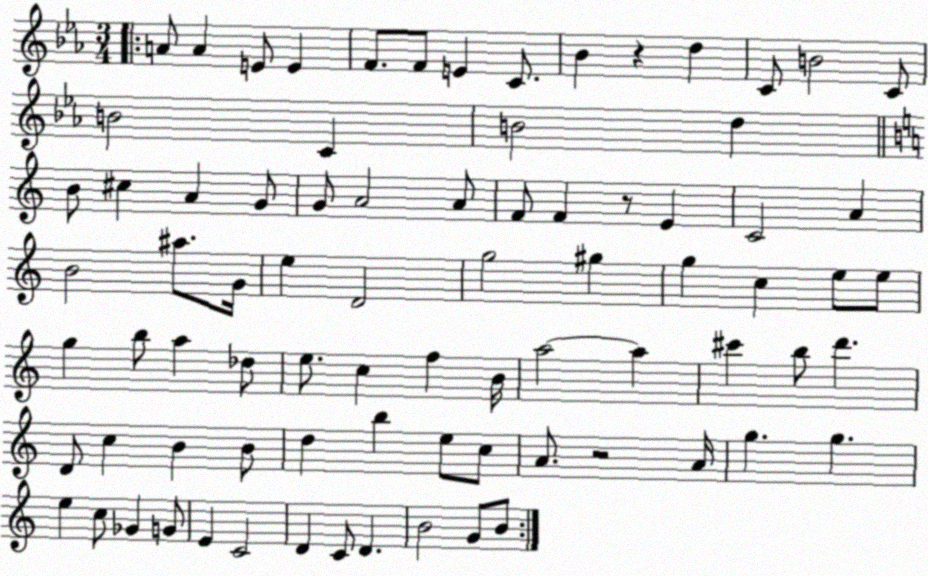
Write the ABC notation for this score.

X:1
T:
M:3/4
L:1/8
K:Eb
|: =A =A2 =E =E2 | F3/2 F =E2 C3/2 | B2 z2 d2 | C =B4 C |
=B4 C2 | =B4 d2 ||
K:C
B ^c2 A2 G | G A4 A | F F2 z E2 | C4 A2 |
B4 ^a3/2 G/2 | e2 D4 | g4 ^g2 | g2 c2 e e |
g2 b a2 _d | e3/2 c2 f2 B/2 | a4- a2 | ^c'2 b d'3 |
D c2 B2 B | d2 b2 e c | A3/2 z4 A/2 | g3 g3 |
e2 c _G2 =G | E2 C4 | D2 C D3 | B4 G B :|